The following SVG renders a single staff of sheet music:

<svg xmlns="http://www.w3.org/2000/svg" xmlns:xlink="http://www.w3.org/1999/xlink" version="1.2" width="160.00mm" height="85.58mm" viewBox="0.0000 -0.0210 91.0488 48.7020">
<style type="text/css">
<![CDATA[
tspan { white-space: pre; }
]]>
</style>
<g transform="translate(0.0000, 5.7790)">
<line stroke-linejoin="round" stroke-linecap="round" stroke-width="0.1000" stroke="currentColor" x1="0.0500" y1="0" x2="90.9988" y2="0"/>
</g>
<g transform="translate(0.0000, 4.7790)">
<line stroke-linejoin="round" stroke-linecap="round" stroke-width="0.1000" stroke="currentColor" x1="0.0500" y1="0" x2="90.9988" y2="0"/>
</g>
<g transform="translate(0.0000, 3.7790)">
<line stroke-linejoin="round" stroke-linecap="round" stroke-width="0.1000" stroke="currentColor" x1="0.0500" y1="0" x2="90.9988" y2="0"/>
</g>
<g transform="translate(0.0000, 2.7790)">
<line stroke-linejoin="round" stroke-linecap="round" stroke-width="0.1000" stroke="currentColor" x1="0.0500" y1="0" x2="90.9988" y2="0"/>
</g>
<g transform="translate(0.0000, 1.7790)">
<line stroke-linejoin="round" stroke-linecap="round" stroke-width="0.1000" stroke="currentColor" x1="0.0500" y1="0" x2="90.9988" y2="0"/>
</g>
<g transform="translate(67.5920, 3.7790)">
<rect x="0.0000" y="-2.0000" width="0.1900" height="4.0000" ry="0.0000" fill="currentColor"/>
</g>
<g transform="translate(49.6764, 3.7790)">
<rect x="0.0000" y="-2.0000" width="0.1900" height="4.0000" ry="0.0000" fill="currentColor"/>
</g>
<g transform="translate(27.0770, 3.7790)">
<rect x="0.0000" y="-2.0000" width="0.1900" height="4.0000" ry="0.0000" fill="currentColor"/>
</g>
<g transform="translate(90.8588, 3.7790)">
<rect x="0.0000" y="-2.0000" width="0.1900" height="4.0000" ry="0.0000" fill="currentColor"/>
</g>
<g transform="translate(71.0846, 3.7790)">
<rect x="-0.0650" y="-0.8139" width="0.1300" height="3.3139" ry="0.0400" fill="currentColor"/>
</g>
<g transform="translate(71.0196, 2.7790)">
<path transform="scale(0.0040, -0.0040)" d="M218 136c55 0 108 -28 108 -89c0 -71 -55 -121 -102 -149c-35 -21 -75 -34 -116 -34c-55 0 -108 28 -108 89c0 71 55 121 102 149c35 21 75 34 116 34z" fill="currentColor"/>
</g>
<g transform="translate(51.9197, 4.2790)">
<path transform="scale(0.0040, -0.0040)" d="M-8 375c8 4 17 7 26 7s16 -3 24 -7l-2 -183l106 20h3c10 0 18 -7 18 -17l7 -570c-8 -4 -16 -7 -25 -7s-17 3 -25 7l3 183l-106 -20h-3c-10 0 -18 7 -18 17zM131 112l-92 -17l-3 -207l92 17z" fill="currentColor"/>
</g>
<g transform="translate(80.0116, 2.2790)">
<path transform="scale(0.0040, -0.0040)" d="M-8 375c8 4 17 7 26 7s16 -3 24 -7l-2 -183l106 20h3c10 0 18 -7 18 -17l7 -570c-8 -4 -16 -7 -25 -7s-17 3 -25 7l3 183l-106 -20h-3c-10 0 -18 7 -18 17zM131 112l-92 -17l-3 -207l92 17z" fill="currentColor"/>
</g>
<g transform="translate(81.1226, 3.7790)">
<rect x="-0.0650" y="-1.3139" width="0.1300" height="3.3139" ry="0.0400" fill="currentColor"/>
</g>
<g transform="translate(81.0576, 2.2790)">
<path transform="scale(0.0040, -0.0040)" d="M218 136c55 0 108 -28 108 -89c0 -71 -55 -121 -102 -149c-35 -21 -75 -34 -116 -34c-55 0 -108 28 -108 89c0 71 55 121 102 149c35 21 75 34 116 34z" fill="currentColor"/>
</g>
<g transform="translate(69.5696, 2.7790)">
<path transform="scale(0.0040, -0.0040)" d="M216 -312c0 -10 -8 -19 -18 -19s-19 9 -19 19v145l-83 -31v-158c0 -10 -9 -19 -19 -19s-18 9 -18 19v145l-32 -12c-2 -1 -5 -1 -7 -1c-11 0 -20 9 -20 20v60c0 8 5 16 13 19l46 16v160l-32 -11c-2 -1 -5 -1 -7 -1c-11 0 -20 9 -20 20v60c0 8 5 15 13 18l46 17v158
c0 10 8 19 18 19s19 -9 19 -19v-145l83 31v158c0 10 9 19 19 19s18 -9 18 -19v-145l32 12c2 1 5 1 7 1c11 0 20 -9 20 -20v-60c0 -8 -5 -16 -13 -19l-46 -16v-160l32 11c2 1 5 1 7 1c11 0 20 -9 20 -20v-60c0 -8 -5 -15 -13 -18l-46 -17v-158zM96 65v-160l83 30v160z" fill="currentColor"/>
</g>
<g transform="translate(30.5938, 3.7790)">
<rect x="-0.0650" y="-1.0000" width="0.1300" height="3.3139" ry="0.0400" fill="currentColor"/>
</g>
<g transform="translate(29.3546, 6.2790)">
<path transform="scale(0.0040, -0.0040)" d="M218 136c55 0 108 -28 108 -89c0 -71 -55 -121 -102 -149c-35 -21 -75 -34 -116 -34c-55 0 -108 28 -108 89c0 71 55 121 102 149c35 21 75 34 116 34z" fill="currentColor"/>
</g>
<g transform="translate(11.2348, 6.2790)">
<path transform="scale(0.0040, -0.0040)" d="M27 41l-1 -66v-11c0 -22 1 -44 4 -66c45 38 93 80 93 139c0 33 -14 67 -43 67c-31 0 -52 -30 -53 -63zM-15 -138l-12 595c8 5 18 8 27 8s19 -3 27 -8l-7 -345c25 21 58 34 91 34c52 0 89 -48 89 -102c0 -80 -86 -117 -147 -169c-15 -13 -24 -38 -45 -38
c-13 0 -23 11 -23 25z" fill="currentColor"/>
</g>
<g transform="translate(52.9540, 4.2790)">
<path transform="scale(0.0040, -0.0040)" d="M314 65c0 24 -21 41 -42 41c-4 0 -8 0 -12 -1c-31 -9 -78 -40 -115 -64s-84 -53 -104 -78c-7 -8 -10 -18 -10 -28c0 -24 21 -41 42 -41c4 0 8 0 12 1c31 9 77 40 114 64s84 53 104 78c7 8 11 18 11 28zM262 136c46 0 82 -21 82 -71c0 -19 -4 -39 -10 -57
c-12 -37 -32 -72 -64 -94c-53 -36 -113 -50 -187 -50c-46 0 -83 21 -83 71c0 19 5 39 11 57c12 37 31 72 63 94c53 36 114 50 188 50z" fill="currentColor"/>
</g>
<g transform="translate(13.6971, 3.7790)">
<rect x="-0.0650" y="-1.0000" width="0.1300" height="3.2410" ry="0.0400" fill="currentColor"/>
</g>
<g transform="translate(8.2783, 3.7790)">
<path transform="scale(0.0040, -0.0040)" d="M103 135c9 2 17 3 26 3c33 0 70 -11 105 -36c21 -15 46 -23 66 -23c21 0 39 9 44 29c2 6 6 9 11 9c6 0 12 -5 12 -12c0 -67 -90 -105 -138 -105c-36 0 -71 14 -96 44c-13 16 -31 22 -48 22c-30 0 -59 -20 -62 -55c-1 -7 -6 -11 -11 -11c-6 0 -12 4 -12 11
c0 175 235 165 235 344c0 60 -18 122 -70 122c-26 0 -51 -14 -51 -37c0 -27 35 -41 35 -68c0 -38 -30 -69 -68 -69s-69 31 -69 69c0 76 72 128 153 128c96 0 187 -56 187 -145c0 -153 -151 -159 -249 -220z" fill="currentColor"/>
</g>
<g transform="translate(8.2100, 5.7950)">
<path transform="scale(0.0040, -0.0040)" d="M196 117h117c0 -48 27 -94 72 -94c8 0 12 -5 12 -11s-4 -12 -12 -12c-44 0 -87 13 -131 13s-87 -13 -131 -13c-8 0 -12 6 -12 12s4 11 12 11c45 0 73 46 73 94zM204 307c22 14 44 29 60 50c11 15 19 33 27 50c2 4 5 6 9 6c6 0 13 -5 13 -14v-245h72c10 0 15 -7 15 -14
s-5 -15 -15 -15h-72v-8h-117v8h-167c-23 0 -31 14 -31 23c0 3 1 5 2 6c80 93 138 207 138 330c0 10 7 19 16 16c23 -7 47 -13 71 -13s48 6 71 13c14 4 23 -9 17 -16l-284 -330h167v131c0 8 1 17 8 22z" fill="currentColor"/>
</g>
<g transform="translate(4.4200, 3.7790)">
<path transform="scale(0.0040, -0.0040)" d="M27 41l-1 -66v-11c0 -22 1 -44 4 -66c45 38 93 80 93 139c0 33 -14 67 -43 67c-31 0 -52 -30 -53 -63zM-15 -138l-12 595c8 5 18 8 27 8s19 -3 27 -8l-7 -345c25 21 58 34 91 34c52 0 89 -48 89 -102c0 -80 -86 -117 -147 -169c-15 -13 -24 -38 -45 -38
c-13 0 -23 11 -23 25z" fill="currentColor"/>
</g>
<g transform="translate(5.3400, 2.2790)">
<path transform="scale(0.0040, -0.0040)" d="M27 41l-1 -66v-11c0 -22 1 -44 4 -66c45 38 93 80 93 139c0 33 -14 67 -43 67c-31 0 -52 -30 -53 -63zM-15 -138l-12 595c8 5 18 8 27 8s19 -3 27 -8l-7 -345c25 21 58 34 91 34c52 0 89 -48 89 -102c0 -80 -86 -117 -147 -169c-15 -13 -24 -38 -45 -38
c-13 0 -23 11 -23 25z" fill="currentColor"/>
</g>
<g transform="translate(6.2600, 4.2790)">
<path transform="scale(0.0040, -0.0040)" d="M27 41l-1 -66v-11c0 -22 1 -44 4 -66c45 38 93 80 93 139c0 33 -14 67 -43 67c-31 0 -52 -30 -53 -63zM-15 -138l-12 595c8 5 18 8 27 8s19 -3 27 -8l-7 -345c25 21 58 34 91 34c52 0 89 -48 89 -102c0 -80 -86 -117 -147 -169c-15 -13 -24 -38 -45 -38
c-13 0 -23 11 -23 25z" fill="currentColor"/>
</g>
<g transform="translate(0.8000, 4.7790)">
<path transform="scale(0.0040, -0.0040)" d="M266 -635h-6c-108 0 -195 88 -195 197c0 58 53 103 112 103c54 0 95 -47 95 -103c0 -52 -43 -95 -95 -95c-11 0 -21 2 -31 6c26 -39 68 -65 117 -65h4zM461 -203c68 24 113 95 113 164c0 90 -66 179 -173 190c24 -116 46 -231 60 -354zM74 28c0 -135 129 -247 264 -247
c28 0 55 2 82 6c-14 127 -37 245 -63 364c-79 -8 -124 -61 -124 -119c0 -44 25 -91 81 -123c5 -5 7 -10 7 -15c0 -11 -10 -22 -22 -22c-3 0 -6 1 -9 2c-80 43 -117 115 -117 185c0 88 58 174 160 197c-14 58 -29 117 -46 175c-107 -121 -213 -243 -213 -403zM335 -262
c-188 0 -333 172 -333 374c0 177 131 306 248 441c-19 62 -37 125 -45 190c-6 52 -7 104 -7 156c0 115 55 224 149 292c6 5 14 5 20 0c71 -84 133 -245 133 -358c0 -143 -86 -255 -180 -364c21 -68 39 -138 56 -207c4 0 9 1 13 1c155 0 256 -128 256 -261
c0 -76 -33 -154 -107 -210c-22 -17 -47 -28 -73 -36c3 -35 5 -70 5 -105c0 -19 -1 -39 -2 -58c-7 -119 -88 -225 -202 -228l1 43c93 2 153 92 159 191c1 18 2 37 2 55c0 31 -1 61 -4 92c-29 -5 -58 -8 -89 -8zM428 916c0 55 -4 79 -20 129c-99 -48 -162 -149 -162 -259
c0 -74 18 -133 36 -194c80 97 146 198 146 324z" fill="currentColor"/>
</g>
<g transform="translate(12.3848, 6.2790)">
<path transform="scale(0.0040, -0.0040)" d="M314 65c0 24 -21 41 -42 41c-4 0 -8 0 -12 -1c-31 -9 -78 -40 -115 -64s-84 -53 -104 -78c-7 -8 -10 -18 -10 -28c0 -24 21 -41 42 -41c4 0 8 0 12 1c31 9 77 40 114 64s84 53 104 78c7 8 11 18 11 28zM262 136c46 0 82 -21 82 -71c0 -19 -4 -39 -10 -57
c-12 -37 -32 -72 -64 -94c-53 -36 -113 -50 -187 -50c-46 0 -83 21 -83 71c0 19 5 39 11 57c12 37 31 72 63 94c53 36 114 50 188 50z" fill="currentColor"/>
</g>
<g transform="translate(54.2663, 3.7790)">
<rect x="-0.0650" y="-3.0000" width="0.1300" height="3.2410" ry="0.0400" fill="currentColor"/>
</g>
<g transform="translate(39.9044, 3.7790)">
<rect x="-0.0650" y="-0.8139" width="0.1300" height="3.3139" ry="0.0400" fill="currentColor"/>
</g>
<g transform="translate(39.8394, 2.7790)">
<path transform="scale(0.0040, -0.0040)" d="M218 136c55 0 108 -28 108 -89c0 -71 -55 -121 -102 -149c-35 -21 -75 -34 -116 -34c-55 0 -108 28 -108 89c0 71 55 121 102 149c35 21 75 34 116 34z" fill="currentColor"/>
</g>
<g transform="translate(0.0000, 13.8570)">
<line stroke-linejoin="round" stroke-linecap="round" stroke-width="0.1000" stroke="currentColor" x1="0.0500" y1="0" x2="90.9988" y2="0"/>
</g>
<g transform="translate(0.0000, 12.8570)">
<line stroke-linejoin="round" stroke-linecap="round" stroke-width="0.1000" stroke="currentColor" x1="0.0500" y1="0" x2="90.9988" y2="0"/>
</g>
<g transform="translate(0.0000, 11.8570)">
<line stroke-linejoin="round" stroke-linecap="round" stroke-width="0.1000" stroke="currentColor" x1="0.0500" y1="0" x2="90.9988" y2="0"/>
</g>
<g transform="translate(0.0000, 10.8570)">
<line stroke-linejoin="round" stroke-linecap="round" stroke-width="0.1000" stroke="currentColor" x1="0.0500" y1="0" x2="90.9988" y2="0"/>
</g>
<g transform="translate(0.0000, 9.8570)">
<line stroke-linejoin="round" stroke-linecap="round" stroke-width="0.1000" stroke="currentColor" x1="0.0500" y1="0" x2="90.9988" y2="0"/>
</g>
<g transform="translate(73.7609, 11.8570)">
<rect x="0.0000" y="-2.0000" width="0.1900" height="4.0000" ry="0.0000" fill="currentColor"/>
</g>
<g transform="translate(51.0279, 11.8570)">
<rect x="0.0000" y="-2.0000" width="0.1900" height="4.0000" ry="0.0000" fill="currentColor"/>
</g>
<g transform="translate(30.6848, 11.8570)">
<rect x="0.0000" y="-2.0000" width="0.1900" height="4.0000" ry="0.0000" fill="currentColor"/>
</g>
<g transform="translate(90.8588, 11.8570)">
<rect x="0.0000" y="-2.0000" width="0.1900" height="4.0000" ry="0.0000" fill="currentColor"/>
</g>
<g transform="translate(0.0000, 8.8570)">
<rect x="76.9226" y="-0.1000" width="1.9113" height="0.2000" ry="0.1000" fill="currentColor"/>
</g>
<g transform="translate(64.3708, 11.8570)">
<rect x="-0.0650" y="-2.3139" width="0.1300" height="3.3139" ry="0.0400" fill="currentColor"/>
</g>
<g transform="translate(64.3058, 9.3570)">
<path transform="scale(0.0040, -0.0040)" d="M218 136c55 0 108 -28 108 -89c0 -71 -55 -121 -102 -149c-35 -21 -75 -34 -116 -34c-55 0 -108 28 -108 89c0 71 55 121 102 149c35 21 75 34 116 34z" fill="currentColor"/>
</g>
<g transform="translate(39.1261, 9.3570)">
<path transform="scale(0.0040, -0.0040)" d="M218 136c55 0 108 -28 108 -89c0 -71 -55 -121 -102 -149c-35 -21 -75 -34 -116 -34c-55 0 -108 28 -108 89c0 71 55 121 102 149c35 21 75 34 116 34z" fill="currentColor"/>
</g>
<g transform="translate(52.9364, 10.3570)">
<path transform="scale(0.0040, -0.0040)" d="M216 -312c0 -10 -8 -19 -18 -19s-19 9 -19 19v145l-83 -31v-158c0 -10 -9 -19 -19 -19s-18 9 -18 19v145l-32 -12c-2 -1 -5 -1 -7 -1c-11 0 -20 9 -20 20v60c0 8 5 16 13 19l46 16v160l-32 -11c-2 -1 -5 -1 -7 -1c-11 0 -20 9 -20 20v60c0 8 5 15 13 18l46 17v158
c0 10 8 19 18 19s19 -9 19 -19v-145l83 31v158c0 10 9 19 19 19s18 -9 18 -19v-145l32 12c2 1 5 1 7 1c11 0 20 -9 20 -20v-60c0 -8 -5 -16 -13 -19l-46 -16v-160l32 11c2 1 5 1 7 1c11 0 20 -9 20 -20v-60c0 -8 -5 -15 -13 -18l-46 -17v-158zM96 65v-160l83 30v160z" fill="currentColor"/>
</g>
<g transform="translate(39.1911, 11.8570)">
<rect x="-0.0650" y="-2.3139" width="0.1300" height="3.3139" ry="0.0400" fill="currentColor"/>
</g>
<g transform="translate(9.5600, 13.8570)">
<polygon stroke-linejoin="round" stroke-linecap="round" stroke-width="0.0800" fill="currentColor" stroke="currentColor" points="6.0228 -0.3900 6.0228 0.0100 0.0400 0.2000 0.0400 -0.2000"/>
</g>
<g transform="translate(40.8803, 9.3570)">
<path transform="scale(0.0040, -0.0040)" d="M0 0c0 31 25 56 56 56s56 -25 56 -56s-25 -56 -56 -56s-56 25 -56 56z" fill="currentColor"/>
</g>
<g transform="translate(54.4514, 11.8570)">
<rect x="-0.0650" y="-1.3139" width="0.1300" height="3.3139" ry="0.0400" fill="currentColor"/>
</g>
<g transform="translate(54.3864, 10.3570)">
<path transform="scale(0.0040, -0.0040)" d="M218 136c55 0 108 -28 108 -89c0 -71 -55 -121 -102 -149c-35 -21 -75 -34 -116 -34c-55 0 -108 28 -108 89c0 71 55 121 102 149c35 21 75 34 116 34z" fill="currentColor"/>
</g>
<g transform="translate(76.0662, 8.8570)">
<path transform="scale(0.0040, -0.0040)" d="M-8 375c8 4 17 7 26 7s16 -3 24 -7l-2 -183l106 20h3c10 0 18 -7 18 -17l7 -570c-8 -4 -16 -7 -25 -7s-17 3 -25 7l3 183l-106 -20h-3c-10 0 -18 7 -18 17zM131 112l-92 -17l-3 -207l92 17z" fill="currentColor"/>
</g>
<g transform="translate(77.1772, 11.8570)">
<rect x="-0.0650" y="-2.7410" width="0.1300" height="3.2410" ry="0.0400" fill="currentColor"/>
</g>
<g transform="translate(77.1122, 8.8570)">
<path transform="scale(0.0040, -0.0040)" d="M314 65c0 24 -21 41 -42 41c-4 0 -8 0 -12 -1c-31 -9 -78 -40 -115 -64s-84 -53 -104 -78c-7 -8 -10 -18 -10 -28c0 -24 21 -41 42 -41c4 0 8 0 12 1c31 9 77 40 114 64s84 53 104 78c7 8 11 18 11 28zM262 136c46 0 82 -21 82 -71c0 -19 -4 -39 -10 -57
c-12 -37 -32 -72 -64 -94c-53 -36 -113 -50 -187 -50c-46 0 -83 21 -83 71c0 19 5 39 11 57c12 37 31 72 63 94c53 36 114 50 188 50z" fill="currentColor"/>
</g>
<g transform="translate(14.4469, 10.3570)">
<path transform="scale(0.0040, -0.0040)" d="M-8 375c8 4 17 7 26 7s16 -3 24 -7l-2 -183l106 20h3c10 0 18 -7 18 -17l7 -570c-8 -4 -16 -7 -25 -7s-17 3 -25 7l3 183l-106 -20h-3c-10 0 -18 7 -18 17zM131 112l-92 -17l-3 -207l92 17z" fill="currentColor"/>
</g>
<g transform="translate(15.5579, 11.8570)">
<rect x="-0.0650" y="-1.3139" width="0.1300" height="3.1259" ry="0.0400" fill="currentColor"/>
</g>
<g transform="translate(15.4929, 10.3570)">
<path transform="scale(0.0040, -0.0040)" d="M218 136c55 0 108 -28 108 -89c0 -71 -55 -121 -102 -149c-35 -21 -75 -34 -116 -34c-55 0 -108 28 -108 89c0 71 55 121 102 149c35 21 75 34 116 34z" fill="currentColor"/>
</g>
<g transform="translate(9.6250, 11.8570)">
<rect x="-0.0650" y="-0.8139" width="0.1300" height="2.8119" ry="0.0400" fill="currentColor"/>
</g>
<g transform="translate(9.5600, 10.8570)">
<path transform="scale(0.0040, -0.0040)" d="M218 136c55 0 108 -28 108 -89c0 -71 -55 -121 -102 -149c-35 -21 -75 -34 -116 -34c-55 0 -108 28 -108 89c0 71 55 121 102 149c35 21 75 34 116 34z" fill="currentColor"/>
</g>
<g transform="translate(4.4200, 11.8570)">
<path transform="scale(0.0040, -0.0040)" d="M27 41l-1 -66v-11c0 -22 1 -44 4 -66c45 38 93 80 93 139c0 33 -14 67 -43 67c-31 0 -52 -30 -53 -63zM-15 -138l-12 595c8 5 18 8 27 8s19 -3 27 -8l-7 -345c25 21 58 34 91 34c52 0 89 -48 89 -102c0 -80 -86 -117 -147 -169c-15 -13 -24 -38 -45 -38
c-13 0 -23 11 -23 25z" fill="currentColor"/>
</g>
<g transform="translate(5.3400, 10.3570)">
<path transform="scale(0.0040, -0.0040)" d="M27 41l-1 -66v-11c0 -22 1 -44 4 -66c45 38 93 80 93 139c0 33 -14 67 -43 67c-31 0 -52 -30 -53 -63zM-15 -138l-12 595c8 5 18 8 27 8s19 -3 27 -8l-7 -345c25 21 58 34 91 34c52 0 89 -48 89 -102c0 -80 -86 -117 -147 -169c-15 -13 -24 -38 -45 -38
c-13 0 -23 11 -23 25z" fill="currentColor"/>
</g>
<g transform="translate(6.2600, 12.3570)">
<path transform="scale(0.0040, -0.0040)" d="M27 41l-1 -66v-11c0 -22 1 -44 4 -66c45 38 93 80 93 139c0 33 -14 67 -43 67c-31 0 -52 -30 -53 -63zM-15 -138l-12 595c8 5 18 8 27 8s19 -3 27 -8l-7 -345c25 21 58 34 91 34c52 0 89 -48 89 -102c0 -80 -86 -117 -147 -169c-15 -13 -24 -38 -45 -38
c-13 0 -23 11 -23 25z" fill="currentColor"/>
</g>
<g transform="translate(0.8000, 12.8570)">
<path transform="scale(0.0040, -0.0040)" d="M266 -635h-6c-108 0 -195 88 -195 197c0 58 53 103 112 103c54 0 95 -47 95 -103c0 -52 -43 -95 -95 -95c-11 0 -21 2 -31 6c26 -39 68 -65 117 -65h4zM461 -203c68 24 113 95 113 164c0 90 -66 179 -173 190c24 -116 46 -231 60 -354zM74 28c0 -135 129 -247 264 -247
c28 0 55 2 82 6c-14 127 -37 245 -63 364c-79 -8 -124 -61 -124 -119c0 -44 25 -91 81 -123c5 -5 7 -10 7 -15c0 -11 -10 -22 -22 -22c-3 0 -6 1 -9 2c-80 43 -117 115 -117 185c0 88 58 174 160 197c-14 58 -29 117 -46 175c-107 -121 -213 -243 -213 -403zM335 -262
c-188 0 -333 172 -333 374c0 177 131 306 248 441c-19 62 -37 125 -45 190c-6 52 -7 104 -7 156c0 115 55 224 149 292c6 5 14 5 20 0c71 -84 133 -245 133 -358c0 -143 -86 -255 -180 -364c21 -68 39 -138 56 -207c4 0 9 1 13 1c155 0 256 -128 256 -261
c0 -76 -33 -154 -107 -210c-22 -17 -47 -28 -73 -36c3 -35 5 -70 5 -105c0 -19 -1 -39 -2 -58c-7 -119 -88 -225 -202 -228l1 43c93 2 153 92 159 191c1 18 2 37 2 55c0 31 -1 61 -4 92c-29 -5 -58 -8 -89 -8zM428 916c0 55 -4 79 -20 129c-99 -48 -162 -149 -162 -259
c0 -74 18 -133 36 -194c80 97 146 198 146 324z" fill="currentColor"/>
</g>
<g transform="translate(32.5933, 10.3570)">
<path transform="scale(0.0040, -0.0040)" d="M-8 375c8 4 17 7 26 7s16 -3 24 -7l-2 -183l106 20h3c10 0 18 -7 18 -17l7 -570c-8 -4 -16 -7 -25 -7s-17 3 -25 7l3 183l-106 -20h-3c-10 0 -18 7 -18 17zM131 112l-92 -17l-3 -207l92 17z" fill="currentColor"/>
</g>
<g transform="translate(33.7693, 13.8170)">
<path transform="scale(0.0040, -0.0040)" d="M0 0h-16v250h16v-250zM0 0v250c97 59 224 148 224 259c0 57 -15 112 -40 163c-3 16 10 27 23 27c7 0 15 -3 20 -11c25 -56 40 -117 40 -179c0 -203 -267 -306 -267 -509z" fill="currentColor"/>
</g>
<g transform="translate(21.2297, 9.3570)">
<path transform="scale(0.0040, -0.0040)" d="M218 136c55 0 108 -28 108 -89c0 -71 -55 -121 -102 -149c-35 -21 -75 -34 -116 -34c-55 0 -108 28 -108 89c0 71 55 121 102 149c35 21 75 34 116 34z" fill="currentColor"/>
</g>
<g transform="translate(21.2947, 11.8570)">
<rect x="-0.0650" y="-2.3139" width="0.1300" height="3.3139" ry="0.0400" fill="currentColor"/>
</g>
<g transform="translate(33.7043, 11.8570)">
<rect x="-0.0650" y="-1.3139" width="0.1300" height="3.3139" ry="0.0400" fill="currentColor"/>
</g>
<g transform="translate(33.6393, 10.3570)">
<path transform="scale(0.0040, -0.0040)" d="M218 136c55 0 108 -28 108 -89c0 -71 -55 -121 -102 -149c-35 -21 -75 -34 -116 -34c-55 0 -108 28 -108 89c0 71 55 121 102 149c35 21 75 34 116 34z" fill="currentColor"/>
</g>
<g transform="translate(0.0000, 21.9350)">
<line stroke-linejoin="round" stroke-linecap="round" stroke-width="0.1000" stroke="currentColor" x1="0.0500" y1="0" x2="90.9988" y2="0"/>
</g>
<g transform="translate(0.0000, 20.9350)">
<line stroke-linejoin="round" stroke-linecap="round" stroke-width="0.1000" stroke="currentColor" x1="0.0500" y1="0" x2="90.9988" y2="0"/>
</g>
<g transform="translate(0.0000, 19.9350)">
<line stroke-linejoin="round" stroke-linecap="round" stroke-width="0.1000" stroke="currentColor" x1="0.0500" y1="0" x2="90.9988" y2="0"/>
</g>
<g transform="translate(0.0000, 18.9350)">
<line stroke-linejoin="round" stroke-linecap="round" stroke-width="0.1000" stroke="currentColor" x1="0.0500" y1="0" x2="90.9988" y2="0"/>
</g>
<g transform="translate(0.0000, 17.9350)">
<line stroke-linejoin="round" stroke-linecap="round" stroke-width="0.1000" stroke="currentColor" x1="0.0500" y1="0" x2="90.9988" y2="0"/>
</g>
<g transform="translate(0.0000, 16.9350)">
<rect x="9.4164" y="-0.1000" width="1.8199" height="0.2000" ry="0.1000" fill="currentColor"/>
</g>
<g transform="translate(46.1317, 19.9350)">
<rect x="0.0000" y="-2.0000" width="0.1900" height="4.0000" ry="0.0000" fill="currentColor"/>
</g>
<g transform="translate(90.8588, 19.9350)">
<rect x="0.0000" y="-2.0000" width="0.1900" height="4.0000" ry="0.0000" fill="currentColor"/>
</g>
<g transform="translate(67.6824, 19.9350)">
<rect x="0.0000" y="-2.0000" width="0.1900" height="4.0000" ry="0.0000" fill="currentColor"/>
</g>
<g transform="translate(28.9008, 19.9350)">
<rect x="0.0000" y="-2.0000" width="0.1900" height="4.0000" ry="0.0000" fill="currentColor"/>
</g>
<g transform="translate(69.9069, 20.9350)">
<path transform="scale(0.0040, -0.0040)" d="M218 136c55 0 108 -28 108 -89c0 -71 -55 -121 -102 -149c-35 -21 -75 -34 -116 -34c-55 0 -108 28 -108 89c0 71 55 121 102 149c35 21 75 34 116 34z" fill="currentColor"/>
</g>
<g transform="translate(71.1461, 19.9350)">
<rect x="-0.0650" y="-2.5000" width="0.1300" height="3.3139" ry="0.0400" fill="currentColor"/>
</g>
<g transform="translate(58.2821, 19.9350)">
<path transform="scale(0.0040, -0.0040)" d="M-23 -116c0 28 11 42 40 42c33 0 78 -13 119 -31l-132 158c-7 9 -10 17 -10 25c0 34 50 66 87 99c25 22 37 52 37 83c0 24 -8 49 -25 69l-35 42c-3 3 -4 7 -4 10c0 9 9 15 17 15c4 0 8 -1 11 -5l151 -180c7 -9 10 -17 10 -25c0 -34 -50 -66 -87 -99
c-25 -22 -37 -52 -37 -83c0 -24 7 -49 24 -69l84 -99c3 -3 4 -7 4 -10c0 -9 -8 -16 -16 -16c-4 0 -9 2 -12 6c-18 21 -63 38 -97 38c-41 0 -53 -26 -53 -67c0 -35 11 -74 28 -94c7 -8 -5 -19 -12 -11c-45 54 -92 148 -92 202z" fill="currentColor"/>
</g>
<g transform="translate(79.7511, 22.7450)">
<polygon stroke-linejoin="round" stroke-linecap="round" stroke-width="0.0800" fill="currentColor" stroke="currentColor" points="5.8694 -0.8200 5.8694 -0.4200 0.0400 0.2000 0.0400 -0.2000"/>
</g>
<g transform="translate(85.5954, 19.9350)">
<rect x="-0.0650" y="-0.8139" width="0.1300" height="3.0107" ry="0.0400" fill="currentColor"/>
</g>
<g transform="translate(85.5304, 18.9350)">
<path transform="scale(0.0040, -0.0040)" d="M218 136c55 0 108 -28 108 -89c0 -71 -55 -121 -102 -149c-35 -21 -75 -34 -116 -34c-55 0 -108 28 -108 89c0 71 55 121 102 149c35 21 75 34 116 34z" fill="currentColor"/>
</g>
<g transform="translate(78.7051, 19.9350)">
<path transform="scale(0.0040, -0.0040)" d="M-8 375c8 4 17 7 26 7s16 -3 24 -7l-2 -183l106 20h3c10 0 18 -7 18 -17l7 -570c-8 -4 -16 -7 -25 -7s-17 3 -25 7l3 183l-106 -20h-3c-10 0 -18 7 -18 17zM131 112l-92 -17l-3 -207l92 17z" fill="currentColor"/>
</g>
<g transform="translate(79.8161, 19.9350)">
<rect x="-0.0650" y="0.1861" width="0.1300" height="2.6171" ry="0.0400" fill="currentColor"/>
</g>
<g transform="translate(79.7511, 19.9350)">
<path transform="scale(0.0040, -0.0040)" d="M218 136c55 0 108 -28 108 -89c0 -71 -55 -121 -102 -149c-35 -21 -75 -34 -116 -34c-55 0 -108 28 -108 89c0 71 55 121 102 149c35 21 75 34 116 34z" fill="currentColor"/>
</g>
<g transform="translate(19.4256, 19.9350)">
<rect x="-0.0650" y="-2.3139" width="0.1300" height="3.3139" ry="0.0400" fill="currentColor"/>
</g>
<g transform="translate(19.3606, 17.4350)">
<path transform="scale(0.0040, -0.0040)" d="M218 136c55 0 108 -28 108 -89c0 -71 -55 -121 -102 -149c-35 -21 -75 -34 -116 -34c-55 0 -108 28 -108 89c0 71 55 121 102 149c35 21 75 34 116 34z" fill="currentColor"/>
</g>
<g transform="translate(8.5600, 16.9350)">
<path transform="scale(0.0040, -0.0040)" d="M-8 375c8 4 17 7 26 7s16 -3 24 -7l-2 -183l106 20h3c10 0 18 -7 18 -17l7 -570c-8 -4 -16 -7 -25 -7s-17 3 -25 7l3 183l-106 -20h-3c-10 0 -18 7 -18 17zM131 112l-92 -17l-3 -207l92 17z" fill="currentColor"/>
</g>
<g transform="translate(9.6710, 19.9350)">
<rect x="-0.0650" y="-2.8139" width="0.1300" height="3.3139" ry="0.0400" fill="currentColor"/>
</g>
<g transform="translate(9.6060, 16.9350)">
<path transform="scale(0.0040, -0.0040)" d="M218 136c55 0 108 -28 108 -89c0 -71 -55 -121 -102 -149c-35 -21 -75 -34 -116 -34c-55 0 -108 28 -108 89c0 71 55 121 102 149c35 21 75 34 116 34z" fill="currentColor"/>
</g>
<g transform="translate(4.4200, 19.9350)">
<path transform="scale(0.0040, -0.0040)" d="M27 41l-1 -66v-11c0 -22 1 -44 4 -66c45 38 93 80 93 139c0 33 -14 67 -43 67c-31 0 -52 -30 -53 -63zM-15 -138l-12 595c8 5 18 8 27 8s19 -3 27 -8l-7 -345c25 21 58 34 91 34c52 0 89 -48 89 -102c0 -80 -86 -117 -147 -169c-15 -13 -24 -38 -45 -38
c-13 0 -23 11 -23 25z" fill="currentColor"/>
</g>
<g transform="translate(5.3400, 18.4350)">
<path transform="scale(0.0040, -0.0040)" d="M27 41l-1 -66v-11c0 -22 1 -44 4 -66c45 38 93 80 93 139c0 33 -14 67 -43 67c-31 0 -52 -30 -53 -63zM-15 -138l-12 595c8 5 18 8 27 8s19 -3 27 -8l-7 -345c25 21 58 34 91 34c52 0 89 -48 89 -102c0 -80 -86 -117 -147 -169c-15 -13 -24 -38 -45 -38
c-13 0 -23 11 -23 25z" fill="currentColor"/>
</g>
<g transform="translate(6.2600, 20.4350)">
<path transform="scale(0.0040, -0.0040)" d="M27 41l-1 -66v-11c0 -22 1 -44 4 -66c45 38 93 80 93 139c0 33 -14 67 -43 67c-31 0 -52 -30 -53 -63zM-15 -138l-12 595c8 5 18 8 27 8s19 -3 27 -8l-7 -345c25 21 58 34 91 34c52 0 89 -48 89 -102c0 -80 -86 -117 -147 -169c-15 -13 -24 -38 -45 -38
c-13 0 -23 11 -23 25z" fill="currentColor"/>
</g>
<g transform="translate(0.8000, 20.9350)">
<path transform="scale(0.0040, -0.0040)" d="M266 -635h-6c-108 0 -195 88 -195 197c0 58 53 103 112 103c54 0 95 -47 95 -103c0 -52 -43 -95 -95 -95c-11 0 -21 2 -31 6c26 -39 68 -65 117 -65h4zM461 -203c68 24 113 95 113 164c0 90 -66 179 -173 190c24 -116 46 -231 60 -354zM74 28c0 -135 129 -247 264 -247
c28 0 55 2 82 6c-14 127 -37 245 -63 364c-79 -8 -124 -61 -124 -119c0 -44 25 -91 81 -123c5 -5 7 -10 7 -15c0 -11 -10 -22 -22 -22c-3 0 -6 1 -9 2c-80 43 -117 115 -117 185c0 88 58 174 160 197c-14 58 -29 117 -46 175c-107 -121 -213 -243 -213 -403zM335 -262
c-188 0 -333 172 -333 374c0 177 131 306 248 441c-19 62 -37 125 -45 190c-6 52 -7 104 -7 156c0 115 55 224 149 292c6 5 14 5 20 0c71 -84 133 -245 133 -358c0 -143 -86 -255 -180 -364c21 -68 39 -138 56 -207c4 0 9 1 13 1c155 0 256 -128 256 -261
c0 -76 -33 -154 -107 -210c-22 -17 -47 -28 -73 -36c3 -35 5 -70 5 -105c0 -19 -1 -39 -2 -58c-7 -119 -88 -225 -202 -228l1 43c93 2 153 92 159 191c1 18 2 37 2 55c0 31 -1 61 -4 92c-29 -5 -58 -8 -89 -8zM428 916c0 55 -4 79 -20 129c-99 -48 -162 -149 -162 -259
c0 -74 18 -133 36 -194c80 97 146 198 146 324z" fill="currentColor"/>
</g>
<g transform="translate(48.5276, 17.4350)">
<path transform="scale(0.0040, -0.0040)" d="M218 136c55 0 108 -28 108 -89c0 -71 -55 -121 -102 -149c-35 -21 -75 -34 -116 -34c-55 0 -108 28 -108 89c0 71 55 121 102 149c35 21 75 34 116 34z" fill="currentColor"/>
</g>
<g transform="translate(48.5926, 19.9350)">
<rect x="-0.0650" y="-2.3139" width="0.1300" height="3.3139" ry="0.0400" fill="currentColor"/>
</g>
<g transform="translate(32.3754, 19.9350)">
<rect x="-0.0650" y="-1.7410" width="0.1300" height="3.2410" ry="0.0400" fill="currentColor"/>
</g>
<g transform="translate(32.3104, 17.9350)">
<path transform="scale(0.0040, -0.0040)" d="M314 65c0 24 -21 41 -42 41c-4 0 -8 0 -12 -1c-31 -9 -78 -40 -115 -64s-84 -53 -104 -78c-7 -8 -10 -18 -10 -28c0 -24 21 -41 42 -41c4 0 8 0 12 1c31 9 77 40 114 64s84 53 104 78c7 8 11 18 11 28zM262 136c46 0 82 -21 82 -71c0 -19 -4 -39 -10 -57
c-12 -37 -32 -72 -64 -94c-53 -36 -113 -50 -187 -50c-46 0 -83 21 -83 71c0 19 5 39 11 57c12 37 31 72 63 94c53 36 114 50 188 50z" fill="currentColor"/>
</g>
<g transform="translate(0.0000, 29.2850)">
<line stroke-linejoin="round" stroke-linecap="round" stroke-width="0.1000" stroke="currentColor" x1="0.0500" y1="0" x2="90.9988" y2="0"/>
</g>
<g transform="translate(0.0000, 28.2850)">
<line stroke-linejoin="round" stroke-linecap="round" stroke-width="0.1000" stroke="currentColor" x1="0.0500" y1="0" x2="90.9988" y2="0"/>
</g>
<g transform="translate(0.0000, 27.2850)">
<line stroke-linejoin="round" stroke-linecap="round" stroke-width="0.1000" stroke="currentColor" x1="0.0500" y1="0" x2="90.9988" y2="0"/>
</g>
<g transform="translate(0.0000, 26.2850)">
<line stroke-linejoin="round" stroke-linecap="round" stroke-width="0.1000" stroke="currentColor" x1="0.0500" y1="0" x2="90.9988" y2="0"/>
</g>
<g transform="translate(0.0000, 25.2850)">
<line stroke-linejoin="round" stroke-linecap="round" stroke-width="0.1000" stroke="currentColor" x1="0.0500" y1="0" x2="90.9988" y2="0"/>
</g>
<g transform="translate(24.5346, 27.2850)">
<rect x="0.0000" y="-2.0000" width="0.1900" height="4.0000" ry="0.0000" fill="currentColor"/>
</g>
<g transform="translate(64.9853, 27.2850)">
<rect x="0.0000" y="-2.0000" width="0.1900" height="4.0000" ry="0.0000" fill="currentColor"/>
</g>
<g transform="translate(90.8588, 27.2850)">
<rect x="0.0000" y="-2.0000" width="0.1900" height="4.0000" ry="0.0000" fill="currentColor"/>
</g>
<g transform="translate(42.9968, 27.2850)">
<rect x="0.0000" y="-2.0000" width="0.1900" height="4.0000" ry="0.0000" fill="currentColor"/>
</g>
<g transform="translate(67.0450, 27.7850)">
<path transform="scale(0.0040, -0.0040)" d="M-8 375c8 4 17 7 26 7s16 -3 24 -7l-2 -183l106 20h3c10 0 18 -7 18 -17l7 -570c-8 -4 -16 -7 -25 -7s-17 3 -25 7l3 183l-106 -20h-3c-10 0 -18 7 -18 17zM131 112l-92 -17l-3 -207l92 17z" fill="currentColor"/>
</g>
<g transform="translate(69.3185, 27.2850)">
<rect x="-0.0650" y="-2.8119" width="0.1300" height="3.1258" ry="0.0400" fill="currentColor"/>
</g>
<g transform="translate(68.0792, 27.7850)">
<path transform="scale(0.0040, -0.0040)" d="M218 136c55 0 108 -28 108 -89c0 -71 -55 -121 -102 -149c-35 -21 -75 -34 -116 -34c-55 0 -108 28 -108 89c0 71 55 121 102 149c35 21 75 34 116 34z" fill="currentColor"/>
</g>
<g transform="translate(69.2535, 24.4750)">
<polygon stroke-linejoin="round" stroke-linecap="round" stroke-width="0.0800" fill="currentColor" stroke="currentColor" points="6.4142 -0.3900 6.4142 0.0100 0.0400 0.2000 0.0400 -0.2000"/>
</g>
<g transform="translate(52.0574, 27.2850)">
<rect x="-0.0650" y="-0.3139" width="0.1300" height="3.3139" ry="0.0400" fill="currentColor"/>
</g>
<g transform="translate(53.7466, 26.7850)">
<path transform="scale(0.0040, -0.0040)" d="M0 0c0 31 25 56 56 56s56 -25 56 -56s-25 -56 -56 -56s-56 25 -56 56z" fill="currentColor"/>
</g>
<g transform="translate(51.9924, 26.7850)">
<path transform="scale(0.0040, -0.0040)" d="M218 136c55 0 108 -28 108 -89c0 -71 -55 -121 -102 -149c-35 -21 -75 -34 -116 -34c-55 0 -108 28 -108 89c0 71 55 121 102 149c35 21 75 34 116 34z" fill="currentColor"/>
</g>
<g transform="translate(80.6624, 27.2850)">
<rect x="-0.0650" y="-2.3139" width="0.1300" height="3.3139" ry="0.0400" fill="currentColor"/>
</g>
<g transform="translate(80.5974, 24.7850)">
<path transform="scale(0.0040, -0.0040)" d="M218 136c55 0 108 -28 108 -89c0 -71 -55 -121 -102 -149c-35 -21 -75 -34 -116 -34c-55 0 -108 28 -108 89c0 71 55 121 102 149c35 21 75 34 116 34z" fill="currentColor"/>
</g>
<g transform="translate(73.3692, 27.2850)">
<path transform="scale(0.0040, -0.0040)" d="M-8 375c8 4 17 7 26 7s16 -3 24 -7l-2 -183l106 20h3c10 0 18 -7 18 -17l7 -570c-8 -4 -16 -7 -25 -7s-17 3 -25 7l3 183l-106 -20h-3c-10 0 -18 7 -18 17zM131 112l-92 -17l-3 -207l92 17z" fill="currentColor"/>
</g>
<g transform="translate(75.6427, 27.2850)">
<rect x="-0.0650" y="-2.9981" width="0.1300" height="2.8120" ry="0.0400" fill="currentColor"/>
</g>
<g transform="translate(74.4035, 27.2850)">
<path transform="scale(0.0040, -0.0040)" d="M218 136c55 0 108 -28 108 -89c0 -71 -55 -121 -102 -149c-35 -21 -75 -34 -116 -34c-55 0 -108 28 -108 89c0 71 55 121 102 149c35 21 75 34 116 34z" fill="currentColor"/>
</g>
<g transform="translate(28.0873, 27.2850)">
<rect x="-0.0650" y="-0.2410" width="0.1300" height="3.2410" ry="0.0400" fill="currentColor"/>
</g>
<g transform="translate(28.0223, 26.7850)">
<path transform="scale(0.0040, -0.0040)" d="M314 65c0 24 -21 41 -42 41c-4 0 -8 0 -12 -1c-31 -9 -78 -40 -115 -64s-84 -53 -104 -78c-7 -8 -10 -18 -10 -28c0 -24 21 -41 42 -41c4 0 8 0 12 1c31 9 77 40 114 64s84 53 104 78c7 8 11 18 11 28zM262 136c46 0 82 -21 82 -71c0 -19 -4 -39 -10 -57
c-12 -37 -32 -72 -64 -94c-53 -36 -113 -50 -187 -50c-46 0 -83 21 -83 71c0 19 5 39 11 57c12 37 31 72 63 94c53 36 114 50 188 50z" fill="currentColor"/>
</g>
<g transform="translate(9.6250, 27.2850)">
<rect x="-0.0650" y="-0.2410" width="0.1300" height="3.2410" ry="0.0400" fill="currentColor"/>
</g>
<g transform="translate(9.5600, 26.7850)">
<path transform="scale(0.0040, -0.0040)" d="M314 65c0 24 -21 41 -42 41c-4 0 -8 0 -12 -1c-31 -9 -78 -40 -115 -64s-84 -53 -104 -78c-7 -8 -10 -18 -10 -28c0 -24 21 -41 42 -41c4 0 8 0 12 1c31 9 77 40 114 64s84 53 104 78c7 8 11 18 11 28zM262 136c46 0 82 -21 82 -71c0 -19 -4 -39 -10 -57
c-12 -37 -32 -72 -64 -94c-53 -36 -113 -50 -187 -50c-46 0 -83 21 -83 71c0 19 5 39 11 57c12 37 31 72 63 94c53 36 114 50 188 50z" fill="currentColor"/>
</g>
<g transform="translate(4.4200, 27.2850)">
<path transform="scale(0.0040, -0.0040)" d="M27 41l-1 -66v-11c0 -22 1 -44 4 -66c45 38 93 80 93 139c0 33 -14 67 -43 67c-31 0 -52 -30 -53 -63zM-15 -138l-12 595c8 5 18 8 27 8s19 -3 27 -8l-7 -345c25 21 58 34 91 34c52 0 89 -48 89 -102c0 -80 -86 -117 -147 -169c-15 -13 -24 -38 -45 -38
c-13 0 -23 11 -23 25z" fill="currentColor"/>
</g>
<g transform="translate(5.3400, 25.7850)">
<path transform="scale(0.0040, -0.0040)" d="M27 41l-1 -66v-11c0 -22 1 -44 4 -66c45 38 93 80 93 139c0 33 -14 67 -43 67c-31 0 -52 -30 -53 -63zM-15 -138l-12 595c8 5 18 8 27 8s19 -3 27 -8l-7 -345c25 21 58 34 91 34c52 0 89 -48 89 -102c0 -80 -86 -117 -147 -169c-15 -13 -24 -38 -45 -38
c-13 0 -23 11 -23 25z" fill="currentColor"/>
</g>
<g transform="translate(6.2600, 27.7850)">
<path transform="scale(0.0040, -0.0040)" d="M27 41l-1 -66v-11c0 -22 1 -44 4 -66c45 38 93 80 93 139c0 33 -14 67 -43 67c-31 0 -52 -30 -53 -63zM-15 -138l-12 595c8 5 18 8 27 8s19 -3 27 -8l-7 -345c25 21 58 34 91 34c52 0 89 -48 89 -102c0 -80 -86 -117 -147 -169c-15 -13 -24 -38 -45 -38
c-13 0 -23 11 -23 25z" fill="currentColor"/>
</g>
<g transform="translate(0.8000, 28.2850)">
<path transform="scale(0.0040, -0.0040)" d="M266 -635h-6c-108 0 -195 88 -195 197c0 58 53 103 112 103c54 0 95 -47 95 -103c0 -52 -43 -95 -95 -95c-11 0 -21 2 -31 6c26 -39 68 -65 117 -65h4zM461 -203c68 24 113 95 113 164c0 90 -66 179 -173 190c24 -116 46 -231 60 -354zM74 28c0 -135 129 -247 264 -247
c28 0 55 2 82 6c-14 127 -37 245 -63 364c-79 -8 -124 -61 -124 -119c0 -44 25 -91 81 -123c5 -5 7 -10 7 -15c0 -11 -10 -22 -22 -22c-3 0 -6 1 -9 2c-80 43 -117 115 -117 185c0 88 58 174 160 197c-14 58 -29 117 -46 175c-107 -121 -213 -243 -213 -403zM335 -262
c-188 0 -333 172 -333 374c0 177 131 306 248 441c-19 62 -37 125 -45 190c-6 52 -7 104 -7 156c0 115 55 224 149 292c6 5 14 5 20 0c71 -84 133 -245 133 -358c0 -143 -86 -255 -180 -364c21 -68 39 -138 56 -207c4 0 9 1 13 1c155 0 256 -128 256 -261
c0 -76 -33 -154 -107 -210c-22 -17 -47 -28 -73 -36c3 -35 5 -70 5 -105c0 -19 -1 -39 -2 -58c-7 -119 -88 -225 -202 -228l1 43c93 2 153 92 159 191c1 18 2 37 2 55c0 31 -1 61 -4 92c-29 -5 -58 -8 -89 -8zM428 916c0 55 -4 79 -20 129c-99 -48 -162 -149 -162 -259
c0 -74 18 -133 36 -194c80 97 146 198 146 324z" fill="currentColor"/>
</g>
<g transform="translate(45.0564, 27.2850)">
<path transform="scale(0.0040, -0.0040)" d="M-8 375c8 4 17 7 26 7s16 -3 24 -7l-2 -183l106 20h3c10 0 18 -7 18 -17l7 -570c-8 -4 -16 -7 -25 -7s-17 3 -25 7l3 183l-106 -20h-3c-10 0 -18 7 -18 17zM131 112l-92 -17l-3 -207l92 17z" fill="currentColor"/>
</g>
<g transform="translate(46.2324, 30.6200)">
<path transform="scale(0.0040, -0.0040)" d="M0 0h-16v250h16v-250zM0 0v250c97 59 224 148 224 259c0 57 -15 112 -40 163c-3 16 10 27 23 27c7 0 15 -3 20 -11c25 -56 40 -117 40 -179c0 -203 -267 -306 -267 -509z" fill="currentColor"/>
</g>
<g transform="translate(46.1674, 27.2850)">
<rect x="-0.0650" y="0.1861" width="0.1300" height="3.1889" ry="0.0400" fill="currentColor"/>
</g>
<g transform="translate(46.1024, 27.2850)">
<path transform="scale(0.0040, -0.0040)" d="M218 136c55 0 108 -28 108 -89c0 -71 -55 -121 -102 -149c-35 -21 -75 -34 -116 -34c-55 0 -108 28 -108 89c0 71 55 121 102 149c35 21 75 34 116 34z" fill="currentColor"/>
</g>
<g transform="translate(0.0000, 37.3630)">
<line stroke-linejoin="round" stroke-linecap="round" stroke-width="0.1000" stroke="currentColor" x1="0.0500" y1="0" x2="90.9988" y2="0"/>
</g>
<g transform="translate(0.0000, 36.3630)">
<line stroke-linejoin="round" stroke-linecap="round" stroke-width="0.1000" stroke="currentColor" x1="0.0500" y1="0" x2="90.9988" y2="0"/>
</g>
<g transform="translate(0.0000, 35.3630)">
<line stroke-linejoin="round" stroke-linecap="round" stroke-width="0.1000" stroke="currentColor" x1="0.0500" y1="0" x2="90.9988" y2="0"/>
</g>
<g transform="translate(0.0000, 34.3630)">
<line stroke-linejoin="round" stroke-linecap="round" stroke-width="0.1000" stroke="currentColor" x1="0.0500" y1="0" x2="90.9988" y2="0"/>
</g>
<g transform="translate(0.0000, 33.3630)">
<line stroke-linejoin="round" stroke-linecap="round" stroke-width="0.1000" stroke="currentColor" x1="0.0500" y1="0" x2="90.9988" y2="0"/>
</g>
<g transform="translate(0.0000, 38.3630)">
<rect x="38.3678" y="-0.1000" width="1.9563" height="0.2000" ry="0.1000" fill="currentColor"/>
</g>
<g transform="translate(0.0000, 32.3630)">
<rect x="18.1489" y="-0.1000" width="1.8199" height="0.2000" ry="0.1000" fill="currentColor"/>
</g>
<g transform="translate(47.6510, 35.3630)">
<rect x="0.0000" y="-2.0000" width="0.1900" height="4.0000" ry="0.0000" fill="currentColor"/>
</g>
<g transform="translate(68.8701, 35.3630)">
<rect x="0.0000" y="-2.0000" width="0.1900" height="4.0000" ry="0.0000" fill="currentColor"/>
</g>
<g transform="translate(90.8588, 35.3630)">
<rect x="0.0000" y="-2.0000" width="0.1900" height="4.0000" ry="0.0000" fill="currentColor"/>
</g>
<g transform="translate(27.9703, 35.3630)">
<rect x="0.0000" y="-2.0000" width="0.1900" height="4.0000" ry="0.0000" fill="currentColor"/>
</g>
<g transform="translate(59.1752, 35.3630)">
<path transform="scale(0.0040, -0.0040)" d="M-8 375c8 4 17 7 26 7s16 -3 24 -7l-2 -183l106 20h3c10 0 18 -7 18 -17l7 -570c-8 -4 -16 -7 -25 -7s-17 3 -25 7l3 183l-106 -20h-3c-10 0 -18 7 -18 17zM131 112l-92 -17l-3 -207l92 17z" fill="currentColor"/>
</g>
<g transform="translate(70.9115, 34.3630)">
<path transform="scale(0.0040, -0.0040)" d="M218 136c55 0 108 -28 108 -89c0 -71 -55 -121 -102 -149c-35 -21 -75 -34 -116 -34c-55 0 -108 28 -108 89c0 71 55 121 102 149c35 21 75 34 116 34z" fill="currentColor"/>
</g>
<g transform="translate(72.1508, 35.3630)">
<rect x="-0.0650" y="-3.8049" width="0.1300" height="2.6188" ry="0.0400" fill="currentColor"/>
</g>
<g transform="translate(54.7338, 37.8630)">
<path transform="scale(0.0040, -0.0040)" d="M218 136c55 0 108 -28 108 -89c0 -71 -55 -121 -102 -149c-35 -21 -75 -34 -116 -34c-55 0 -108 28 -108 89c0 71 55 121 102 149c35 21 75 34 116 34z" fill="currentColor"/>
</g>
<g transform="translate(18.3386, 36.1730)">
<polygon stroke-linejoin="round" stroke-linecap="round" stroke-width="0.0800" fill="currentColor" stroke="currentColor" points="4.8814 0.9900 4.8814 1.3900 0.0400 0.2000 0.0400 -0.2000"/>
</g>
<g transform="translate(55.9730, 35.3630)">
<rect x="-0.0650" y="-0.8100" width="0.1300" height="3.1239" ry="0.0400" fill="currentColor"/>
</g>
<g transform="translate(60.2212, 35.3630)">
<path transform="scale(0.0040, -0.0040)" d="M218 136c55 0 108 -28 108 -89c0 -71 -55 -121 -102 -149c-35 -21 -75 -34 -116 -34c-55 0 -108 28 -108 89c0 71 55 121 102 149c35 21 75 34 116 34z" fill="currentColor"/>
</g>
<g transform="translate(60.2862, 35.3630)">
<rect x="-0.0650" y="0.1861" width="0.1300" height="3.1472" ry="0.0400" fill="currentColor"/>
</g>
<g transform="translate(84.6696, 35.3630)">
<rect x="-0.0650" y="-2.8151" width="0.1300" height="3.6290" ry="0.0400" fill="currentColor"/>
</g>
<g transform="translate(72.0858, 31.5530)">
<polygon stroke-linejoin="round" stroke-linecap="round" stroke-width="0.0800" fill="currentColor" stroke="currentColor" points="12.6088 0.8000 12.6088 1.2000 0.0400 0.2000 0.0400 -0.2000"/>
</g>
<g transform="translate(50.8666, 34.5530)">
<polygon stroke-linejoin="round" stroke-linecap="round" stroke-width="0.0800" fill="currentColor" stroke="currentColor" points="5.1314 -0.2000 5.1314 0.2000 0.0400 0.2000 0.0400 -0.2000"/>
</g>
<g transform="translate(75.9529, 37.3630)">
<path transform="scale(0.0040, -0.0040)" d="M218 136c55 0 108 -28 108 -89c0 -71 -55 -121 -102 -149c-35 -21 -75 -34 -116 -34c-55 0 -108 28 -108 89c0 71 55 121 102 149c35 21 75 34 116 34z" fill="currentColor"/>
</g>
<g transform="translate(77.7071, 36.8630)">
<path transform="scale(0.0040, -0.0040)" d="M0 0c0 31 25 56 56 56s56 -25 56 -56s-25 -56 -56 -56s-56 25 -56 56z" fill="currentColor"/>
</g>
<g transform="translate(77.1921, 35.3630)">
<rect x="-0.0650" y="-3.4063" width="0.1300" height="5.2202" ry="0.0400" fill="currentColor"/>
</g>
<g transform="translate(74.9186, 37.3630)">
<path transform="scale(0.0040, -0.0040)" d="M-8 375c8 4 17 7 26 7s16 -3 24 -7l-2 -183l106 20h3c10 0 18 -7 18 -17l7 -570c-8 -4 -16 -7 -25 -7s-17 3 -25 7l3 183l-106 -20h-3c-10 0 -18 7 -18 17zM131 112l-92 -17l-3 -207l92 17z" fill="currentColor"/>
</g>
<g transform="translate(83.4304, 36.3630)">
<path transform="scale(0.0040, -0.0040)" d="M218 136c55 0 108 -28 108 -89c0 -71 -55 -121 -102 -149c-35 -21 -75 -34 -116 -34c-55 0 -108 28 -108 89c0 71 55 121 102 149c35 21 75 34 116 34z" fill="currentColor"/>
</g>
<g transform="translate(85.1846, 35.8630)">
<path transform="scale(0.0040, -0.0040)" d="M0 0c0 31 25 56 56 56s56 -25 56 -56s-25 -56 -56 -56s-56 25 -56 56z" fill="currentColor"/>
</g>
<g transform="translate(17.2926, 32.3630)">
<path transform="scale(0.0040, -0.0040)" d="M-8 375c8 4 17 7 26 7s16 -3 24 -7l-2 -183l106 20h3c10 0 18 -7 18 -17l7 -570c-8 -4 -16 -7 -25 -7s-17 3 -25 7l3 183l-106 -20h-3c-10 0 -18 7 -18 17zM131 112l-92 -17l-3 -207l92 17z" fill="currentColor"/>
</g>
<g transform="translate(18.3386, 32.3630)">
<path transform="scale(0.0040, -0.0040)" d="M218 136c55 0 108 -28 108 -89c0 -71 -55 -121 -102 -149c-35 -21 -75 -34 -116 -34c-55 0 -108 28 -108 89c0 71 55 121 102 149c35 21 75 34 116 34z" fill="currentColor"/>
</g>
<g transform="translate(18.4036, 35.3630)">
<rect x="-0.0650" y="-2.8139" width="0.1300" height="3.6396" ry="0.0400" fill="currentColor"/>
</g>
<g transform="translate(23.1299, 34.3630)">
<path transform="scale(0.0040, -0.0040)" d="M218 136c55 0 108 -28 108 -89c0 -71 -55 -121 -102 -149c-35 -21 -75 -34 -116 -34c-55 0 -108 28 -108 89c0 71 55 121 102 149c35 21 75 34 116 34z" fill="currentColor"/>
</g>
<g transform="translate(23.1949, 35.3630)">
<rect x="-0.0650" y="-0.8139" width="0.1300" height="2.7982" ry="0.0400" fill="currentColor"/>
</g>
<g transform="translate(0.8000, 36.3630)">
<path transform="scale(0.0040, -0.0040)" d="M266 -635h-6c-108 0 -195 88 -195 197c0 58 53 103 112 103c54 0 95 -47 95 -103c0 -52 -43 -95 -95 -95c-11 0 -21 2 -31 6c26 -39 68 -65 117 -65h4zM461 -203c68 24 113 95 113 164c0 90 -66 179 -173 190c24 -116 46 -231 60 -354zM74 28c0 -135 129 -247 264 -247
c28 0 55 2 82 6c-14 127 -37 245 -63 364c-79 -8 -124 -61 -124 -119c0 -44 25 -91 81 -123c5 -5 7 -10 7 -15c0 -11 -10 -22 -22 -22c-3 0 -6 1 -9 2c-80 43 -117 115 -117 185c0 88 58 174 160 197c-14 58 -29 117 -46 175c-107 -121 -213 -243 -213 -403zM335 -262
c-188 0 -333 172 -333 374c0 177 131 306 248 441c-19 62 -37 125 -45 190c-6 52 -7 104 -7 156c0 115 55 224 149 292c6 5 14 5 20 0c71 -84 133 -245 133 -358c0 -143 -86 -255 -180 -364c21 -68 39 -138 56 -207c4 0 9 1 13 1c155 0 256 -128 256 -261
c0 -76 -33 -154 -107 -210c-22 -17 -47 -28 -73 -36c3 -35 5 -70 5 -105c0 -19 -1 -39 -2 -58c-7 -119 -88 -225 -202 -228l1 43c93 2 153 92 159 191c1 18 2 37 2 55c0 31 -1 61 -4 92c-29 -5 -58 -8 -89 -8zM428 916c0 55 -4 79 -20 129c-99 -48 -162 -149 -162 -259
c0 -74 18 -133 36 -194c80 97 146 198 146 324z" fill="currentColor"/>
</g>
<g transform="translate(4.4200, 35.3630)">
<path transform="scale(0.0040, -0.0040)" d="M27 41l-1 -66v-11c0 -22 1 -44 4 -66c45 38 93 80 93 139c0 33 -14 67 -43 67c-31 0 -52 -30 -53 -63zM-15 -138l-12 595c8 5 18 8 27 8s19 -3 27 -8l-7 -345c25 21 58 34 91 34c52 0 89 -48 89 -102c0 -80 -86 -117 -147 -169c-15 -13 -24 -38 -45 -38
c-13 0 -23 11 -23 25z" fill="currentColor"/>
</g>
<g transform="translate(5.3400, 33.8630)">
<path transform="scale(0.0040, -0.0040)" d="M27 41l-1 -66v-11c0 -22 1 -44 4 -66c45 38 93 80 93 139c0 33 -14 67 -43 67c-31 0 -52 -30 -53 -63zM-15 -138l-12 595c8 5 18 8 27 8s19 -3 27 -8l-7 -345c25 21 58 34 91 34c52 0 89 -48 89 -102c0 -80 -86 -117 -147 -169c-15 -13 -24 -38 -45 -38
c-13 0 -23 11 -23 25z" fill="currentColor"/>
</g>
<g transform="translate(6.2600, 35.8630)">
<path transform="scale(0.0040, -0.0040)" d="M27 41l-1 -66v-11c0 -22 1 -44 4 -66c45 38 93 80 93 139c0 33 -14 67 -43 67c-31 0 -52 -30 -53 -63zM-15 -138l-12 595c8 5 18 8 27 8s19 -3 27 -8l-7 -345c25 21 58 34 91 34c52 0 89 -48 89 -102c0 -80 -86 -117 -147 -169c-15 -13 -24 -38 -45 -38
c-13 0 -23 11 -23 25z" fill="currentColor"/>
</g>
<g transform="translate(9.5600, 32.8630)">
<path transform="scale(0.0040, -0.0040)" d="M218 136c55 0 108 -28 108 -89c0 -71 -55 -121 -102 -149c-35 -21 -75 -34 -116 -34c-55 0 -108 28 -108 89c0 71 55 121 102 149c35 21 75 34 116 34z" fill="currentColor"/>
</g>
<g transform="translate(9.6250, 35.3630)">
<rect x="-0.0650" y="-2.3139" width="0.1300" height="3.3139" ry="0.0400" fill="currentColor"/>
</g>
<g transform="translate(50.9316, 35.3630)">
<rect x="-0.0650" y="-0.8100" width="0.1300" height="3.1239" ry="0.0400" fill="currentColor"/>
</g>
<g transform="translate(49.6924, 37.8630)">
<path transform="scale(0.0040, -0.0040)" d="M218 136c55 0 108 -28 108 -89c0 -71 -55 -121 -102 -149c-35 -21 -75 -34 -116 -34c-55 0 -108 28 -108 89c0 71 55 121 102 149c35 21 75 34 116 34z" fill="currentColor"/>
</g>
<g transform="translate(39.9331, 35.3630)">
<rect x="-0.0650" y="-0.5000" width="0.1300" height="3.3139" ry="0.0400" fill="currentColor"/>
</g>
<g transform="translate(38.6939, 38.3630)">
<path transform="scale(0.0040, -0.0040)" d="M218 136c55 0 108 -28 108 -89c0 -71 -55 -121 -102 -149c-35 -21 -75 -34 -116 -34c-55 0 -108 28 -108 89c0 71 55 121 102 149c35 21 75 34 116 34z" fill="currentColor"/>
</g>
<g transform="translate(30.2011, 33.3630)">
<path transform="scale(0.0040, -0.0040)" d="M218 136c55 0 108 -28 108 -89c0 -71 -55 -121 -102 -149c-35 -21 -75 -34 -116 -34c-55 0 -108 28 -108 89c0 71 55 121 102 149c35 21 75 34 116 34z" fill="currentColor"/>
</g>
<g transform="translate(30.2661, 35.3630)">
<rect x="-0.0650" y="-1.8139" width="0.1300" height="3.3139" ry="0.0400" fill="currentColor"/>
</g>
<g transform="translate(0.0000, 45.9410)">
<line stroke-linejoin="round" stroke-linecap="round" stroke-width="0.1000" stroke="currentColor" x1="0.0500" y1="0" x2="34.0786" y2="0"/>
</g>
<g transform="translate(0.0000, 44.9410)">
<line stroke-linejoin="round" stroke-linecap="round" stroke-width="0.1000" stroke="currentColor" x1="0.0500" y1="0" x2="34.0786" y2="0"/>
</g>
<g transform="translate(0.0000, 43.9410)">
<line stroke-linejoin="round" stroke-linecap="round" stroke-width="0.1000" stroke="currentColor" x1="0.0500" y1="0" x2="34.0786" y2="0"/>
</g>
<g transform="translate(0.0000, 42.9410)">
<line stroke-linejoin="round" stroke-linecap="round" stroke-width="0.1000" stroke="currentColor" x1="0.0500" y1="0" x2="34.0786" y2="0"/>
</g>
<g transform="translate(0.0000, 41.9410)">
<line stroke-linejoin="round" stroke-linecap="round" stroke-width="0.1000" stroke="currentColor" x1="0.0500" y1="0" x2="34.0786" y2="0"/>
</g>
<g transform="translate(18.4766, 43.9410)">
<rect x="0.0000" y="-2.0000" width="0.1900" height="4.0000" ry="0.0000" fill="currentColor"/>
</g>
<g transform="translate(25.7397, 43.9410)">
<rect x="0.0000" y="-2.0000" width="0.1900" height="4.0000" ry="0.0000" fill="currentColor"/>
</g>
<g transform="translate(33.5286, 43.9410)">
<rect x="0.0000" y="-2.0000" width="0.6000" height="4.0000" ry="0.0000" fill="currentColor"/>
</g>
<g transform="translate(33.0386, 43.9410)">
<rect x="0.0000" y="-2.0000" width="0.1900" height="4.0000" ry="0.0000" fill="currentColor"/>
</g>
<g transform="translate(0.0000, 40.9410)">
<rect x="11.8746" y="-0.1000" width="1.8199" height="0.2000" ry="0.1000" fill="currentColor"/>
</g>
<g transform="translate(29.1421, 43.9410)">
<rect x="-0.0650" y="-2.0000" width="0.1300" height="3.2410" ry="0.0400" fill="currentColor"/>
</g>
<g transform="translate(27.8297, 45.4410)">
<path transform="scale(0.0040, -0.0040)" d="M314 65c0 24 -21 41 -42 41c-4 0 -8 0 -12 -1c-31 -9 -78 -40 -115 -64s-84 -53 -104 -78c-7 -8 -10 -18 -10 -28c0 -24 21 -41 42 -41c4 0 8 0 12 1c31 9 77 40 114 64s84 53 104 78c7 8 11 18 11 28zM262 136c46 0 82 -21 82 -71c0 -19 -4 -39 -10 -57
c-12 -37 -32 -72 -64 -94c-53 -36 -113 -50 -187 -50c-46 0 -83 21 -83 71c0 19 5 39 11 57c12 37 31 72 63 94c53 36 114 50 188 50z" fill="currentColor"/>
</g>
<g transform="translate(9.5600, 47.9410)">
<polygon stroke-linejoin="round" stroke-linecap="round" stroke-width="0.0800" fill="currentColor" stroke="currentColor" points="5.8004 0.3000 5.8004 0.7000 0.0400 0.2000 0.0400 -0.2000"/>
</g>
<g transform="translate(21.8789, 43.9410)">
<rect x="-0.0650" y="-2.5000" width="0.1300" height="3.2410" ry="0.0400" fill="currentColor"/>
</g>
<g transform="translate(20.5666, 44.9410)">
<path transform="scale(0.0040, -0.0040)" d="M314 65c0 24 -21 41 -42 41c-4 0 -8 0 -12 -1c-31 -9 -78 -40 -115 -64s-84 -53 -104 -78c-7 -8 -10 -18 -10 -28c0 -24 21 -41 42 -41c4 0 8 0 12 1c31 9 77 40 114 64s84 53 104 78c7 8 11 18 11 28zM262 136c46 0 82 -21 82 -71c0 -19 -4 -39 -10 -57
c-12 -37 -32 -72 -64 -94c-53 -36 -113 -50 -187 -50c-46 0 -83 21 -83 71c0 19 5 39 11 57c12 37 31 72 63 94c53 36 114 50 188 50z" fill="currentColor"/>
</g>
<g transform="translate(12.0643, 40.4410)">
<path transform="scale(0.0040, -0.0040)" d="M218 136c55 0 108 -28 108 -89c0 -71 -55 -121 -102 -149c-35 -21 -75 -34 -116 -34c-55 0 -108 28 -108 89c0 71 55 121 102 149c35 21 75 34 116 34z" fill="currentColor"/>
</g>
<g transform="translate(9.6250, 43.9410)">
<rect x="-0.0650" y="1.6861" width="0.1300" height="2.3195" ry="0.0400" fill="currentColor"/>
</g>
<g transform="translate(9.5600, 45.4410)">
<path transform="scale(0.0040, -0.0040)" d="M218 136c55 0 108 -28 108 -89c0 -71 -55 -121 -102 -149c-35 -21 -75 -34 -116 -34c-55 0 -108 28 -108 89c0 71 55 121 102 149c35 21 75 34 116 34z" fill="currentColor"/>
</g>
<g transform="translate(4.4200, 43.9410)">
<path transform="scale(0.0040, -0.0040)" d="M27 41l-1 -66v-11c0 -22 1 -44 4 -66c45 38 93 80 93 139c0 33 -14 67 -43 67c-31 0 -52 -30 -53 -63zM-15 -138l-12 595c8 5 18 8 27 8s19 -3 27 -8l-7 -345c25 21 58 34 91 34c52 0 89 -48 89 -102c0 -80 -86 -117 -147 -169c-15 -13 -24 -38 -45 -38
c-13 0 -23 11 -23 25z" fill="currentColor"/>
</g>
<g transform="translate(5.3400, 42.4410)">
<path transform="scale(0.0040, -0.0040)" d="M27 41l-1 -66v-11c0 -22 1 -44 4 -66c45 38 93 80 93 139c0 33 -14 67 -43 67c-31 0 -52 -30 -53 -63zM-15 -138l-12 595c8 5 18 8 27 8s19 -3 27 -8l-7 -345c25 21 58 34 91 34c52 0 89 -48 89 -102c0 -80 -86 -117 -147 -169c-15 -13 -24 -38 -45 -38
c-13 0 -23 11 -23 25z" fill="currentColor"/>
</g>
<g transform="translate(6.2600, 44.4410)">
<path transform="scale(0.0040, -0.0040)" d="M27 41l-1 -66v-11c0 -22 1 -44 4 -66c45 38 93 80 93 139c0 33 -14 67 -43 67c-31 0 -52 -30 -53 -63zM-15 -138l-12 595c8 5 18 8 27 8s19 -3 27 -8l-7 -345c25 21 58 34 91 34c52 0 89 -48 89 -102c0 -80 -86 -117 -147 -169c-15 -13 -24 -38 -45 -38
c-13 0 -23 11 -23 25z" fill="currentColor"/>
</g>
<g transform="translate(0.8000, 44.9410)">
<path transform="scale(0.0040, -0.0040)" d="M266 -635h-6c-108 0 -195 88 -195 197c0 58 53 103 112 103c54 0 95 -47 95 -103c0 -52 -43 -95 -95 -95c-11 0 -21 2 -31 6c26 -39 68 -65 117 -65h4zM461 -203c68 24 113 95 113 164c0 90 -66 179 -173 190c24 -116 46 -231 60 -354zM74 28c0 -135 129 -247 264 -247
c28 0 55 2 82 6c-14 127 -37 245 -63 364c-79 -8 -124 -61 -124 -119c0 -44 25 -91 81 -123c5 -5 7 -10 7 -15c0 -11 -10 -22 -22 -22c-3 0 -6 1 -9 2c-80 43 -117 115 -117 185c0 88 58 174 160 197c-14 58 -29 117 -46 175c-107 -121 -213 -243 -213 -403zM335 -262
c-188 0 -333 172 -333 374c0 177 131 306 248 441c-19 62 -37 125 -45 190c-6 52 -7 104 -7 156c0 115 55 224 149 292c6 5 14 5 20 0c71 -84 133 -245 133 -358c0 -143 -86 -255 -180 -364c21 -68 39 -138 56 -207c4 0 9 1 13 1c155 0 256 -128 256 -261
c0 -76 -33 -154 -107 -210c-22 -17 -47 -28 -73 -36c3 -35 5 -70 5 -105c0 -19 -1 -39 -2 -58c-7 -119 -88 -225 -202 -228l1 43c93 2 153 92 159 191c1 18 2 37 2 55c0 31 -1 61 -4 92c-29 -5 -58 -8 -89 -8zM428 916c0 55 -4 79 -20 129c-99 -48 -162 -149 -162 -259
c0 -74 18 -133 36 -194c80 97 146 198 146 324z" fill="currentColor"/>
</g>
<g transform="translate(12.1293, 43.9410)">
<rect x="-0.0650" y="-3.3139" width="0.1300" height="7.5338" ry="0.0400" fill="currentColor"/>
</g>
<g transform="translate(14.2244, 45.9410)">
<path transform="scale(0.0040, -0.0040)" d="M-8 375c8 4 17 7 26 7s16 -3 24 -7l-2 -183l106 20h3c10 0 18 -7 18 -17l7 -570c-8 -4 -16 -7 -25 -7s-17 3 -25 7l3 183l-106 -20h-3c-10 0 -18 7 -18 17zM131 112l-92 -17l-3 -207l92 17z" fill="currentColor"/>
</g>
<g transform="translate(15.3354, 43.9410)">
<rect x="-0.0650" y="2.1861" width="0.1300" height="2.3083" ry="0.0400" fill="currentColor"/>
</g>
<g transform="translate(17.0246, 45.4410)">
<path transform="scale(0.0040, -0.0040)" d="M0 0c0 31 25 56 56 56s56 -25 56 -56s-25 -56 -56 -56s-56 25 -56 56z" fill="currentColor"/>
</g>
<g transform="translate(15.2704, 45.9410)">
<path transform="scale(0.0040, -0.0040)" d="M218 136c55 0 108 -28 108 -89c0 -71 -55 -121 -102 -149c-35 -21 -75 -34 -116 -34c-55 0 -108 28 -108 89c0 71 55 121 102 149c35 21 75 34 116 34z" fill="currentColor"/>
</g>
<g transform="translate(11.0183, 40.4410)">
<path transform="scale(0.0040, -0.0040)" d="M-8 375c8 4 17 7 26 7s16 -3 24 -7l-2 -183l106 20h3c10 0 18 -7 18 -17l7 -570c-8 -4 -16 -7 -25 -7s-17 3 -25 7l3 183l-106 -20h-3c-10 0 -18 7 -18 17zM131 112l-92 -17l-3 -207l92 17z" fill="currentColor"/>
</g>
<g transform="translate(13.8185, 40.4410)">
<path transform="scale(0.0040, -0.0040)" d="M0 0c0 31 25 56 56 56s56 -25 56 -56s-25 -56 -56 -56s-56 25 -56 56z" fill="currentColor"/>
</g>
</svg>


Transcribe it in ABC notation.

X:1
T:
M:2/4
L:1/8
K:Eb
_D4 | D2 d2 | =A4 | ^d2 =e2 |
d =e g2 | =e g3 | ^e2 g2 | =a4 |
=a2 g2 | f4 | g2 z2 | G2 =B d |
c4 | c4 | =B c3 | =A =B g2 |
g2 =a d | f2 C2 | D D =B2 | d =E3/2 G3/2 |
F =b3/2 =E3/2 | G4 | F4 |]